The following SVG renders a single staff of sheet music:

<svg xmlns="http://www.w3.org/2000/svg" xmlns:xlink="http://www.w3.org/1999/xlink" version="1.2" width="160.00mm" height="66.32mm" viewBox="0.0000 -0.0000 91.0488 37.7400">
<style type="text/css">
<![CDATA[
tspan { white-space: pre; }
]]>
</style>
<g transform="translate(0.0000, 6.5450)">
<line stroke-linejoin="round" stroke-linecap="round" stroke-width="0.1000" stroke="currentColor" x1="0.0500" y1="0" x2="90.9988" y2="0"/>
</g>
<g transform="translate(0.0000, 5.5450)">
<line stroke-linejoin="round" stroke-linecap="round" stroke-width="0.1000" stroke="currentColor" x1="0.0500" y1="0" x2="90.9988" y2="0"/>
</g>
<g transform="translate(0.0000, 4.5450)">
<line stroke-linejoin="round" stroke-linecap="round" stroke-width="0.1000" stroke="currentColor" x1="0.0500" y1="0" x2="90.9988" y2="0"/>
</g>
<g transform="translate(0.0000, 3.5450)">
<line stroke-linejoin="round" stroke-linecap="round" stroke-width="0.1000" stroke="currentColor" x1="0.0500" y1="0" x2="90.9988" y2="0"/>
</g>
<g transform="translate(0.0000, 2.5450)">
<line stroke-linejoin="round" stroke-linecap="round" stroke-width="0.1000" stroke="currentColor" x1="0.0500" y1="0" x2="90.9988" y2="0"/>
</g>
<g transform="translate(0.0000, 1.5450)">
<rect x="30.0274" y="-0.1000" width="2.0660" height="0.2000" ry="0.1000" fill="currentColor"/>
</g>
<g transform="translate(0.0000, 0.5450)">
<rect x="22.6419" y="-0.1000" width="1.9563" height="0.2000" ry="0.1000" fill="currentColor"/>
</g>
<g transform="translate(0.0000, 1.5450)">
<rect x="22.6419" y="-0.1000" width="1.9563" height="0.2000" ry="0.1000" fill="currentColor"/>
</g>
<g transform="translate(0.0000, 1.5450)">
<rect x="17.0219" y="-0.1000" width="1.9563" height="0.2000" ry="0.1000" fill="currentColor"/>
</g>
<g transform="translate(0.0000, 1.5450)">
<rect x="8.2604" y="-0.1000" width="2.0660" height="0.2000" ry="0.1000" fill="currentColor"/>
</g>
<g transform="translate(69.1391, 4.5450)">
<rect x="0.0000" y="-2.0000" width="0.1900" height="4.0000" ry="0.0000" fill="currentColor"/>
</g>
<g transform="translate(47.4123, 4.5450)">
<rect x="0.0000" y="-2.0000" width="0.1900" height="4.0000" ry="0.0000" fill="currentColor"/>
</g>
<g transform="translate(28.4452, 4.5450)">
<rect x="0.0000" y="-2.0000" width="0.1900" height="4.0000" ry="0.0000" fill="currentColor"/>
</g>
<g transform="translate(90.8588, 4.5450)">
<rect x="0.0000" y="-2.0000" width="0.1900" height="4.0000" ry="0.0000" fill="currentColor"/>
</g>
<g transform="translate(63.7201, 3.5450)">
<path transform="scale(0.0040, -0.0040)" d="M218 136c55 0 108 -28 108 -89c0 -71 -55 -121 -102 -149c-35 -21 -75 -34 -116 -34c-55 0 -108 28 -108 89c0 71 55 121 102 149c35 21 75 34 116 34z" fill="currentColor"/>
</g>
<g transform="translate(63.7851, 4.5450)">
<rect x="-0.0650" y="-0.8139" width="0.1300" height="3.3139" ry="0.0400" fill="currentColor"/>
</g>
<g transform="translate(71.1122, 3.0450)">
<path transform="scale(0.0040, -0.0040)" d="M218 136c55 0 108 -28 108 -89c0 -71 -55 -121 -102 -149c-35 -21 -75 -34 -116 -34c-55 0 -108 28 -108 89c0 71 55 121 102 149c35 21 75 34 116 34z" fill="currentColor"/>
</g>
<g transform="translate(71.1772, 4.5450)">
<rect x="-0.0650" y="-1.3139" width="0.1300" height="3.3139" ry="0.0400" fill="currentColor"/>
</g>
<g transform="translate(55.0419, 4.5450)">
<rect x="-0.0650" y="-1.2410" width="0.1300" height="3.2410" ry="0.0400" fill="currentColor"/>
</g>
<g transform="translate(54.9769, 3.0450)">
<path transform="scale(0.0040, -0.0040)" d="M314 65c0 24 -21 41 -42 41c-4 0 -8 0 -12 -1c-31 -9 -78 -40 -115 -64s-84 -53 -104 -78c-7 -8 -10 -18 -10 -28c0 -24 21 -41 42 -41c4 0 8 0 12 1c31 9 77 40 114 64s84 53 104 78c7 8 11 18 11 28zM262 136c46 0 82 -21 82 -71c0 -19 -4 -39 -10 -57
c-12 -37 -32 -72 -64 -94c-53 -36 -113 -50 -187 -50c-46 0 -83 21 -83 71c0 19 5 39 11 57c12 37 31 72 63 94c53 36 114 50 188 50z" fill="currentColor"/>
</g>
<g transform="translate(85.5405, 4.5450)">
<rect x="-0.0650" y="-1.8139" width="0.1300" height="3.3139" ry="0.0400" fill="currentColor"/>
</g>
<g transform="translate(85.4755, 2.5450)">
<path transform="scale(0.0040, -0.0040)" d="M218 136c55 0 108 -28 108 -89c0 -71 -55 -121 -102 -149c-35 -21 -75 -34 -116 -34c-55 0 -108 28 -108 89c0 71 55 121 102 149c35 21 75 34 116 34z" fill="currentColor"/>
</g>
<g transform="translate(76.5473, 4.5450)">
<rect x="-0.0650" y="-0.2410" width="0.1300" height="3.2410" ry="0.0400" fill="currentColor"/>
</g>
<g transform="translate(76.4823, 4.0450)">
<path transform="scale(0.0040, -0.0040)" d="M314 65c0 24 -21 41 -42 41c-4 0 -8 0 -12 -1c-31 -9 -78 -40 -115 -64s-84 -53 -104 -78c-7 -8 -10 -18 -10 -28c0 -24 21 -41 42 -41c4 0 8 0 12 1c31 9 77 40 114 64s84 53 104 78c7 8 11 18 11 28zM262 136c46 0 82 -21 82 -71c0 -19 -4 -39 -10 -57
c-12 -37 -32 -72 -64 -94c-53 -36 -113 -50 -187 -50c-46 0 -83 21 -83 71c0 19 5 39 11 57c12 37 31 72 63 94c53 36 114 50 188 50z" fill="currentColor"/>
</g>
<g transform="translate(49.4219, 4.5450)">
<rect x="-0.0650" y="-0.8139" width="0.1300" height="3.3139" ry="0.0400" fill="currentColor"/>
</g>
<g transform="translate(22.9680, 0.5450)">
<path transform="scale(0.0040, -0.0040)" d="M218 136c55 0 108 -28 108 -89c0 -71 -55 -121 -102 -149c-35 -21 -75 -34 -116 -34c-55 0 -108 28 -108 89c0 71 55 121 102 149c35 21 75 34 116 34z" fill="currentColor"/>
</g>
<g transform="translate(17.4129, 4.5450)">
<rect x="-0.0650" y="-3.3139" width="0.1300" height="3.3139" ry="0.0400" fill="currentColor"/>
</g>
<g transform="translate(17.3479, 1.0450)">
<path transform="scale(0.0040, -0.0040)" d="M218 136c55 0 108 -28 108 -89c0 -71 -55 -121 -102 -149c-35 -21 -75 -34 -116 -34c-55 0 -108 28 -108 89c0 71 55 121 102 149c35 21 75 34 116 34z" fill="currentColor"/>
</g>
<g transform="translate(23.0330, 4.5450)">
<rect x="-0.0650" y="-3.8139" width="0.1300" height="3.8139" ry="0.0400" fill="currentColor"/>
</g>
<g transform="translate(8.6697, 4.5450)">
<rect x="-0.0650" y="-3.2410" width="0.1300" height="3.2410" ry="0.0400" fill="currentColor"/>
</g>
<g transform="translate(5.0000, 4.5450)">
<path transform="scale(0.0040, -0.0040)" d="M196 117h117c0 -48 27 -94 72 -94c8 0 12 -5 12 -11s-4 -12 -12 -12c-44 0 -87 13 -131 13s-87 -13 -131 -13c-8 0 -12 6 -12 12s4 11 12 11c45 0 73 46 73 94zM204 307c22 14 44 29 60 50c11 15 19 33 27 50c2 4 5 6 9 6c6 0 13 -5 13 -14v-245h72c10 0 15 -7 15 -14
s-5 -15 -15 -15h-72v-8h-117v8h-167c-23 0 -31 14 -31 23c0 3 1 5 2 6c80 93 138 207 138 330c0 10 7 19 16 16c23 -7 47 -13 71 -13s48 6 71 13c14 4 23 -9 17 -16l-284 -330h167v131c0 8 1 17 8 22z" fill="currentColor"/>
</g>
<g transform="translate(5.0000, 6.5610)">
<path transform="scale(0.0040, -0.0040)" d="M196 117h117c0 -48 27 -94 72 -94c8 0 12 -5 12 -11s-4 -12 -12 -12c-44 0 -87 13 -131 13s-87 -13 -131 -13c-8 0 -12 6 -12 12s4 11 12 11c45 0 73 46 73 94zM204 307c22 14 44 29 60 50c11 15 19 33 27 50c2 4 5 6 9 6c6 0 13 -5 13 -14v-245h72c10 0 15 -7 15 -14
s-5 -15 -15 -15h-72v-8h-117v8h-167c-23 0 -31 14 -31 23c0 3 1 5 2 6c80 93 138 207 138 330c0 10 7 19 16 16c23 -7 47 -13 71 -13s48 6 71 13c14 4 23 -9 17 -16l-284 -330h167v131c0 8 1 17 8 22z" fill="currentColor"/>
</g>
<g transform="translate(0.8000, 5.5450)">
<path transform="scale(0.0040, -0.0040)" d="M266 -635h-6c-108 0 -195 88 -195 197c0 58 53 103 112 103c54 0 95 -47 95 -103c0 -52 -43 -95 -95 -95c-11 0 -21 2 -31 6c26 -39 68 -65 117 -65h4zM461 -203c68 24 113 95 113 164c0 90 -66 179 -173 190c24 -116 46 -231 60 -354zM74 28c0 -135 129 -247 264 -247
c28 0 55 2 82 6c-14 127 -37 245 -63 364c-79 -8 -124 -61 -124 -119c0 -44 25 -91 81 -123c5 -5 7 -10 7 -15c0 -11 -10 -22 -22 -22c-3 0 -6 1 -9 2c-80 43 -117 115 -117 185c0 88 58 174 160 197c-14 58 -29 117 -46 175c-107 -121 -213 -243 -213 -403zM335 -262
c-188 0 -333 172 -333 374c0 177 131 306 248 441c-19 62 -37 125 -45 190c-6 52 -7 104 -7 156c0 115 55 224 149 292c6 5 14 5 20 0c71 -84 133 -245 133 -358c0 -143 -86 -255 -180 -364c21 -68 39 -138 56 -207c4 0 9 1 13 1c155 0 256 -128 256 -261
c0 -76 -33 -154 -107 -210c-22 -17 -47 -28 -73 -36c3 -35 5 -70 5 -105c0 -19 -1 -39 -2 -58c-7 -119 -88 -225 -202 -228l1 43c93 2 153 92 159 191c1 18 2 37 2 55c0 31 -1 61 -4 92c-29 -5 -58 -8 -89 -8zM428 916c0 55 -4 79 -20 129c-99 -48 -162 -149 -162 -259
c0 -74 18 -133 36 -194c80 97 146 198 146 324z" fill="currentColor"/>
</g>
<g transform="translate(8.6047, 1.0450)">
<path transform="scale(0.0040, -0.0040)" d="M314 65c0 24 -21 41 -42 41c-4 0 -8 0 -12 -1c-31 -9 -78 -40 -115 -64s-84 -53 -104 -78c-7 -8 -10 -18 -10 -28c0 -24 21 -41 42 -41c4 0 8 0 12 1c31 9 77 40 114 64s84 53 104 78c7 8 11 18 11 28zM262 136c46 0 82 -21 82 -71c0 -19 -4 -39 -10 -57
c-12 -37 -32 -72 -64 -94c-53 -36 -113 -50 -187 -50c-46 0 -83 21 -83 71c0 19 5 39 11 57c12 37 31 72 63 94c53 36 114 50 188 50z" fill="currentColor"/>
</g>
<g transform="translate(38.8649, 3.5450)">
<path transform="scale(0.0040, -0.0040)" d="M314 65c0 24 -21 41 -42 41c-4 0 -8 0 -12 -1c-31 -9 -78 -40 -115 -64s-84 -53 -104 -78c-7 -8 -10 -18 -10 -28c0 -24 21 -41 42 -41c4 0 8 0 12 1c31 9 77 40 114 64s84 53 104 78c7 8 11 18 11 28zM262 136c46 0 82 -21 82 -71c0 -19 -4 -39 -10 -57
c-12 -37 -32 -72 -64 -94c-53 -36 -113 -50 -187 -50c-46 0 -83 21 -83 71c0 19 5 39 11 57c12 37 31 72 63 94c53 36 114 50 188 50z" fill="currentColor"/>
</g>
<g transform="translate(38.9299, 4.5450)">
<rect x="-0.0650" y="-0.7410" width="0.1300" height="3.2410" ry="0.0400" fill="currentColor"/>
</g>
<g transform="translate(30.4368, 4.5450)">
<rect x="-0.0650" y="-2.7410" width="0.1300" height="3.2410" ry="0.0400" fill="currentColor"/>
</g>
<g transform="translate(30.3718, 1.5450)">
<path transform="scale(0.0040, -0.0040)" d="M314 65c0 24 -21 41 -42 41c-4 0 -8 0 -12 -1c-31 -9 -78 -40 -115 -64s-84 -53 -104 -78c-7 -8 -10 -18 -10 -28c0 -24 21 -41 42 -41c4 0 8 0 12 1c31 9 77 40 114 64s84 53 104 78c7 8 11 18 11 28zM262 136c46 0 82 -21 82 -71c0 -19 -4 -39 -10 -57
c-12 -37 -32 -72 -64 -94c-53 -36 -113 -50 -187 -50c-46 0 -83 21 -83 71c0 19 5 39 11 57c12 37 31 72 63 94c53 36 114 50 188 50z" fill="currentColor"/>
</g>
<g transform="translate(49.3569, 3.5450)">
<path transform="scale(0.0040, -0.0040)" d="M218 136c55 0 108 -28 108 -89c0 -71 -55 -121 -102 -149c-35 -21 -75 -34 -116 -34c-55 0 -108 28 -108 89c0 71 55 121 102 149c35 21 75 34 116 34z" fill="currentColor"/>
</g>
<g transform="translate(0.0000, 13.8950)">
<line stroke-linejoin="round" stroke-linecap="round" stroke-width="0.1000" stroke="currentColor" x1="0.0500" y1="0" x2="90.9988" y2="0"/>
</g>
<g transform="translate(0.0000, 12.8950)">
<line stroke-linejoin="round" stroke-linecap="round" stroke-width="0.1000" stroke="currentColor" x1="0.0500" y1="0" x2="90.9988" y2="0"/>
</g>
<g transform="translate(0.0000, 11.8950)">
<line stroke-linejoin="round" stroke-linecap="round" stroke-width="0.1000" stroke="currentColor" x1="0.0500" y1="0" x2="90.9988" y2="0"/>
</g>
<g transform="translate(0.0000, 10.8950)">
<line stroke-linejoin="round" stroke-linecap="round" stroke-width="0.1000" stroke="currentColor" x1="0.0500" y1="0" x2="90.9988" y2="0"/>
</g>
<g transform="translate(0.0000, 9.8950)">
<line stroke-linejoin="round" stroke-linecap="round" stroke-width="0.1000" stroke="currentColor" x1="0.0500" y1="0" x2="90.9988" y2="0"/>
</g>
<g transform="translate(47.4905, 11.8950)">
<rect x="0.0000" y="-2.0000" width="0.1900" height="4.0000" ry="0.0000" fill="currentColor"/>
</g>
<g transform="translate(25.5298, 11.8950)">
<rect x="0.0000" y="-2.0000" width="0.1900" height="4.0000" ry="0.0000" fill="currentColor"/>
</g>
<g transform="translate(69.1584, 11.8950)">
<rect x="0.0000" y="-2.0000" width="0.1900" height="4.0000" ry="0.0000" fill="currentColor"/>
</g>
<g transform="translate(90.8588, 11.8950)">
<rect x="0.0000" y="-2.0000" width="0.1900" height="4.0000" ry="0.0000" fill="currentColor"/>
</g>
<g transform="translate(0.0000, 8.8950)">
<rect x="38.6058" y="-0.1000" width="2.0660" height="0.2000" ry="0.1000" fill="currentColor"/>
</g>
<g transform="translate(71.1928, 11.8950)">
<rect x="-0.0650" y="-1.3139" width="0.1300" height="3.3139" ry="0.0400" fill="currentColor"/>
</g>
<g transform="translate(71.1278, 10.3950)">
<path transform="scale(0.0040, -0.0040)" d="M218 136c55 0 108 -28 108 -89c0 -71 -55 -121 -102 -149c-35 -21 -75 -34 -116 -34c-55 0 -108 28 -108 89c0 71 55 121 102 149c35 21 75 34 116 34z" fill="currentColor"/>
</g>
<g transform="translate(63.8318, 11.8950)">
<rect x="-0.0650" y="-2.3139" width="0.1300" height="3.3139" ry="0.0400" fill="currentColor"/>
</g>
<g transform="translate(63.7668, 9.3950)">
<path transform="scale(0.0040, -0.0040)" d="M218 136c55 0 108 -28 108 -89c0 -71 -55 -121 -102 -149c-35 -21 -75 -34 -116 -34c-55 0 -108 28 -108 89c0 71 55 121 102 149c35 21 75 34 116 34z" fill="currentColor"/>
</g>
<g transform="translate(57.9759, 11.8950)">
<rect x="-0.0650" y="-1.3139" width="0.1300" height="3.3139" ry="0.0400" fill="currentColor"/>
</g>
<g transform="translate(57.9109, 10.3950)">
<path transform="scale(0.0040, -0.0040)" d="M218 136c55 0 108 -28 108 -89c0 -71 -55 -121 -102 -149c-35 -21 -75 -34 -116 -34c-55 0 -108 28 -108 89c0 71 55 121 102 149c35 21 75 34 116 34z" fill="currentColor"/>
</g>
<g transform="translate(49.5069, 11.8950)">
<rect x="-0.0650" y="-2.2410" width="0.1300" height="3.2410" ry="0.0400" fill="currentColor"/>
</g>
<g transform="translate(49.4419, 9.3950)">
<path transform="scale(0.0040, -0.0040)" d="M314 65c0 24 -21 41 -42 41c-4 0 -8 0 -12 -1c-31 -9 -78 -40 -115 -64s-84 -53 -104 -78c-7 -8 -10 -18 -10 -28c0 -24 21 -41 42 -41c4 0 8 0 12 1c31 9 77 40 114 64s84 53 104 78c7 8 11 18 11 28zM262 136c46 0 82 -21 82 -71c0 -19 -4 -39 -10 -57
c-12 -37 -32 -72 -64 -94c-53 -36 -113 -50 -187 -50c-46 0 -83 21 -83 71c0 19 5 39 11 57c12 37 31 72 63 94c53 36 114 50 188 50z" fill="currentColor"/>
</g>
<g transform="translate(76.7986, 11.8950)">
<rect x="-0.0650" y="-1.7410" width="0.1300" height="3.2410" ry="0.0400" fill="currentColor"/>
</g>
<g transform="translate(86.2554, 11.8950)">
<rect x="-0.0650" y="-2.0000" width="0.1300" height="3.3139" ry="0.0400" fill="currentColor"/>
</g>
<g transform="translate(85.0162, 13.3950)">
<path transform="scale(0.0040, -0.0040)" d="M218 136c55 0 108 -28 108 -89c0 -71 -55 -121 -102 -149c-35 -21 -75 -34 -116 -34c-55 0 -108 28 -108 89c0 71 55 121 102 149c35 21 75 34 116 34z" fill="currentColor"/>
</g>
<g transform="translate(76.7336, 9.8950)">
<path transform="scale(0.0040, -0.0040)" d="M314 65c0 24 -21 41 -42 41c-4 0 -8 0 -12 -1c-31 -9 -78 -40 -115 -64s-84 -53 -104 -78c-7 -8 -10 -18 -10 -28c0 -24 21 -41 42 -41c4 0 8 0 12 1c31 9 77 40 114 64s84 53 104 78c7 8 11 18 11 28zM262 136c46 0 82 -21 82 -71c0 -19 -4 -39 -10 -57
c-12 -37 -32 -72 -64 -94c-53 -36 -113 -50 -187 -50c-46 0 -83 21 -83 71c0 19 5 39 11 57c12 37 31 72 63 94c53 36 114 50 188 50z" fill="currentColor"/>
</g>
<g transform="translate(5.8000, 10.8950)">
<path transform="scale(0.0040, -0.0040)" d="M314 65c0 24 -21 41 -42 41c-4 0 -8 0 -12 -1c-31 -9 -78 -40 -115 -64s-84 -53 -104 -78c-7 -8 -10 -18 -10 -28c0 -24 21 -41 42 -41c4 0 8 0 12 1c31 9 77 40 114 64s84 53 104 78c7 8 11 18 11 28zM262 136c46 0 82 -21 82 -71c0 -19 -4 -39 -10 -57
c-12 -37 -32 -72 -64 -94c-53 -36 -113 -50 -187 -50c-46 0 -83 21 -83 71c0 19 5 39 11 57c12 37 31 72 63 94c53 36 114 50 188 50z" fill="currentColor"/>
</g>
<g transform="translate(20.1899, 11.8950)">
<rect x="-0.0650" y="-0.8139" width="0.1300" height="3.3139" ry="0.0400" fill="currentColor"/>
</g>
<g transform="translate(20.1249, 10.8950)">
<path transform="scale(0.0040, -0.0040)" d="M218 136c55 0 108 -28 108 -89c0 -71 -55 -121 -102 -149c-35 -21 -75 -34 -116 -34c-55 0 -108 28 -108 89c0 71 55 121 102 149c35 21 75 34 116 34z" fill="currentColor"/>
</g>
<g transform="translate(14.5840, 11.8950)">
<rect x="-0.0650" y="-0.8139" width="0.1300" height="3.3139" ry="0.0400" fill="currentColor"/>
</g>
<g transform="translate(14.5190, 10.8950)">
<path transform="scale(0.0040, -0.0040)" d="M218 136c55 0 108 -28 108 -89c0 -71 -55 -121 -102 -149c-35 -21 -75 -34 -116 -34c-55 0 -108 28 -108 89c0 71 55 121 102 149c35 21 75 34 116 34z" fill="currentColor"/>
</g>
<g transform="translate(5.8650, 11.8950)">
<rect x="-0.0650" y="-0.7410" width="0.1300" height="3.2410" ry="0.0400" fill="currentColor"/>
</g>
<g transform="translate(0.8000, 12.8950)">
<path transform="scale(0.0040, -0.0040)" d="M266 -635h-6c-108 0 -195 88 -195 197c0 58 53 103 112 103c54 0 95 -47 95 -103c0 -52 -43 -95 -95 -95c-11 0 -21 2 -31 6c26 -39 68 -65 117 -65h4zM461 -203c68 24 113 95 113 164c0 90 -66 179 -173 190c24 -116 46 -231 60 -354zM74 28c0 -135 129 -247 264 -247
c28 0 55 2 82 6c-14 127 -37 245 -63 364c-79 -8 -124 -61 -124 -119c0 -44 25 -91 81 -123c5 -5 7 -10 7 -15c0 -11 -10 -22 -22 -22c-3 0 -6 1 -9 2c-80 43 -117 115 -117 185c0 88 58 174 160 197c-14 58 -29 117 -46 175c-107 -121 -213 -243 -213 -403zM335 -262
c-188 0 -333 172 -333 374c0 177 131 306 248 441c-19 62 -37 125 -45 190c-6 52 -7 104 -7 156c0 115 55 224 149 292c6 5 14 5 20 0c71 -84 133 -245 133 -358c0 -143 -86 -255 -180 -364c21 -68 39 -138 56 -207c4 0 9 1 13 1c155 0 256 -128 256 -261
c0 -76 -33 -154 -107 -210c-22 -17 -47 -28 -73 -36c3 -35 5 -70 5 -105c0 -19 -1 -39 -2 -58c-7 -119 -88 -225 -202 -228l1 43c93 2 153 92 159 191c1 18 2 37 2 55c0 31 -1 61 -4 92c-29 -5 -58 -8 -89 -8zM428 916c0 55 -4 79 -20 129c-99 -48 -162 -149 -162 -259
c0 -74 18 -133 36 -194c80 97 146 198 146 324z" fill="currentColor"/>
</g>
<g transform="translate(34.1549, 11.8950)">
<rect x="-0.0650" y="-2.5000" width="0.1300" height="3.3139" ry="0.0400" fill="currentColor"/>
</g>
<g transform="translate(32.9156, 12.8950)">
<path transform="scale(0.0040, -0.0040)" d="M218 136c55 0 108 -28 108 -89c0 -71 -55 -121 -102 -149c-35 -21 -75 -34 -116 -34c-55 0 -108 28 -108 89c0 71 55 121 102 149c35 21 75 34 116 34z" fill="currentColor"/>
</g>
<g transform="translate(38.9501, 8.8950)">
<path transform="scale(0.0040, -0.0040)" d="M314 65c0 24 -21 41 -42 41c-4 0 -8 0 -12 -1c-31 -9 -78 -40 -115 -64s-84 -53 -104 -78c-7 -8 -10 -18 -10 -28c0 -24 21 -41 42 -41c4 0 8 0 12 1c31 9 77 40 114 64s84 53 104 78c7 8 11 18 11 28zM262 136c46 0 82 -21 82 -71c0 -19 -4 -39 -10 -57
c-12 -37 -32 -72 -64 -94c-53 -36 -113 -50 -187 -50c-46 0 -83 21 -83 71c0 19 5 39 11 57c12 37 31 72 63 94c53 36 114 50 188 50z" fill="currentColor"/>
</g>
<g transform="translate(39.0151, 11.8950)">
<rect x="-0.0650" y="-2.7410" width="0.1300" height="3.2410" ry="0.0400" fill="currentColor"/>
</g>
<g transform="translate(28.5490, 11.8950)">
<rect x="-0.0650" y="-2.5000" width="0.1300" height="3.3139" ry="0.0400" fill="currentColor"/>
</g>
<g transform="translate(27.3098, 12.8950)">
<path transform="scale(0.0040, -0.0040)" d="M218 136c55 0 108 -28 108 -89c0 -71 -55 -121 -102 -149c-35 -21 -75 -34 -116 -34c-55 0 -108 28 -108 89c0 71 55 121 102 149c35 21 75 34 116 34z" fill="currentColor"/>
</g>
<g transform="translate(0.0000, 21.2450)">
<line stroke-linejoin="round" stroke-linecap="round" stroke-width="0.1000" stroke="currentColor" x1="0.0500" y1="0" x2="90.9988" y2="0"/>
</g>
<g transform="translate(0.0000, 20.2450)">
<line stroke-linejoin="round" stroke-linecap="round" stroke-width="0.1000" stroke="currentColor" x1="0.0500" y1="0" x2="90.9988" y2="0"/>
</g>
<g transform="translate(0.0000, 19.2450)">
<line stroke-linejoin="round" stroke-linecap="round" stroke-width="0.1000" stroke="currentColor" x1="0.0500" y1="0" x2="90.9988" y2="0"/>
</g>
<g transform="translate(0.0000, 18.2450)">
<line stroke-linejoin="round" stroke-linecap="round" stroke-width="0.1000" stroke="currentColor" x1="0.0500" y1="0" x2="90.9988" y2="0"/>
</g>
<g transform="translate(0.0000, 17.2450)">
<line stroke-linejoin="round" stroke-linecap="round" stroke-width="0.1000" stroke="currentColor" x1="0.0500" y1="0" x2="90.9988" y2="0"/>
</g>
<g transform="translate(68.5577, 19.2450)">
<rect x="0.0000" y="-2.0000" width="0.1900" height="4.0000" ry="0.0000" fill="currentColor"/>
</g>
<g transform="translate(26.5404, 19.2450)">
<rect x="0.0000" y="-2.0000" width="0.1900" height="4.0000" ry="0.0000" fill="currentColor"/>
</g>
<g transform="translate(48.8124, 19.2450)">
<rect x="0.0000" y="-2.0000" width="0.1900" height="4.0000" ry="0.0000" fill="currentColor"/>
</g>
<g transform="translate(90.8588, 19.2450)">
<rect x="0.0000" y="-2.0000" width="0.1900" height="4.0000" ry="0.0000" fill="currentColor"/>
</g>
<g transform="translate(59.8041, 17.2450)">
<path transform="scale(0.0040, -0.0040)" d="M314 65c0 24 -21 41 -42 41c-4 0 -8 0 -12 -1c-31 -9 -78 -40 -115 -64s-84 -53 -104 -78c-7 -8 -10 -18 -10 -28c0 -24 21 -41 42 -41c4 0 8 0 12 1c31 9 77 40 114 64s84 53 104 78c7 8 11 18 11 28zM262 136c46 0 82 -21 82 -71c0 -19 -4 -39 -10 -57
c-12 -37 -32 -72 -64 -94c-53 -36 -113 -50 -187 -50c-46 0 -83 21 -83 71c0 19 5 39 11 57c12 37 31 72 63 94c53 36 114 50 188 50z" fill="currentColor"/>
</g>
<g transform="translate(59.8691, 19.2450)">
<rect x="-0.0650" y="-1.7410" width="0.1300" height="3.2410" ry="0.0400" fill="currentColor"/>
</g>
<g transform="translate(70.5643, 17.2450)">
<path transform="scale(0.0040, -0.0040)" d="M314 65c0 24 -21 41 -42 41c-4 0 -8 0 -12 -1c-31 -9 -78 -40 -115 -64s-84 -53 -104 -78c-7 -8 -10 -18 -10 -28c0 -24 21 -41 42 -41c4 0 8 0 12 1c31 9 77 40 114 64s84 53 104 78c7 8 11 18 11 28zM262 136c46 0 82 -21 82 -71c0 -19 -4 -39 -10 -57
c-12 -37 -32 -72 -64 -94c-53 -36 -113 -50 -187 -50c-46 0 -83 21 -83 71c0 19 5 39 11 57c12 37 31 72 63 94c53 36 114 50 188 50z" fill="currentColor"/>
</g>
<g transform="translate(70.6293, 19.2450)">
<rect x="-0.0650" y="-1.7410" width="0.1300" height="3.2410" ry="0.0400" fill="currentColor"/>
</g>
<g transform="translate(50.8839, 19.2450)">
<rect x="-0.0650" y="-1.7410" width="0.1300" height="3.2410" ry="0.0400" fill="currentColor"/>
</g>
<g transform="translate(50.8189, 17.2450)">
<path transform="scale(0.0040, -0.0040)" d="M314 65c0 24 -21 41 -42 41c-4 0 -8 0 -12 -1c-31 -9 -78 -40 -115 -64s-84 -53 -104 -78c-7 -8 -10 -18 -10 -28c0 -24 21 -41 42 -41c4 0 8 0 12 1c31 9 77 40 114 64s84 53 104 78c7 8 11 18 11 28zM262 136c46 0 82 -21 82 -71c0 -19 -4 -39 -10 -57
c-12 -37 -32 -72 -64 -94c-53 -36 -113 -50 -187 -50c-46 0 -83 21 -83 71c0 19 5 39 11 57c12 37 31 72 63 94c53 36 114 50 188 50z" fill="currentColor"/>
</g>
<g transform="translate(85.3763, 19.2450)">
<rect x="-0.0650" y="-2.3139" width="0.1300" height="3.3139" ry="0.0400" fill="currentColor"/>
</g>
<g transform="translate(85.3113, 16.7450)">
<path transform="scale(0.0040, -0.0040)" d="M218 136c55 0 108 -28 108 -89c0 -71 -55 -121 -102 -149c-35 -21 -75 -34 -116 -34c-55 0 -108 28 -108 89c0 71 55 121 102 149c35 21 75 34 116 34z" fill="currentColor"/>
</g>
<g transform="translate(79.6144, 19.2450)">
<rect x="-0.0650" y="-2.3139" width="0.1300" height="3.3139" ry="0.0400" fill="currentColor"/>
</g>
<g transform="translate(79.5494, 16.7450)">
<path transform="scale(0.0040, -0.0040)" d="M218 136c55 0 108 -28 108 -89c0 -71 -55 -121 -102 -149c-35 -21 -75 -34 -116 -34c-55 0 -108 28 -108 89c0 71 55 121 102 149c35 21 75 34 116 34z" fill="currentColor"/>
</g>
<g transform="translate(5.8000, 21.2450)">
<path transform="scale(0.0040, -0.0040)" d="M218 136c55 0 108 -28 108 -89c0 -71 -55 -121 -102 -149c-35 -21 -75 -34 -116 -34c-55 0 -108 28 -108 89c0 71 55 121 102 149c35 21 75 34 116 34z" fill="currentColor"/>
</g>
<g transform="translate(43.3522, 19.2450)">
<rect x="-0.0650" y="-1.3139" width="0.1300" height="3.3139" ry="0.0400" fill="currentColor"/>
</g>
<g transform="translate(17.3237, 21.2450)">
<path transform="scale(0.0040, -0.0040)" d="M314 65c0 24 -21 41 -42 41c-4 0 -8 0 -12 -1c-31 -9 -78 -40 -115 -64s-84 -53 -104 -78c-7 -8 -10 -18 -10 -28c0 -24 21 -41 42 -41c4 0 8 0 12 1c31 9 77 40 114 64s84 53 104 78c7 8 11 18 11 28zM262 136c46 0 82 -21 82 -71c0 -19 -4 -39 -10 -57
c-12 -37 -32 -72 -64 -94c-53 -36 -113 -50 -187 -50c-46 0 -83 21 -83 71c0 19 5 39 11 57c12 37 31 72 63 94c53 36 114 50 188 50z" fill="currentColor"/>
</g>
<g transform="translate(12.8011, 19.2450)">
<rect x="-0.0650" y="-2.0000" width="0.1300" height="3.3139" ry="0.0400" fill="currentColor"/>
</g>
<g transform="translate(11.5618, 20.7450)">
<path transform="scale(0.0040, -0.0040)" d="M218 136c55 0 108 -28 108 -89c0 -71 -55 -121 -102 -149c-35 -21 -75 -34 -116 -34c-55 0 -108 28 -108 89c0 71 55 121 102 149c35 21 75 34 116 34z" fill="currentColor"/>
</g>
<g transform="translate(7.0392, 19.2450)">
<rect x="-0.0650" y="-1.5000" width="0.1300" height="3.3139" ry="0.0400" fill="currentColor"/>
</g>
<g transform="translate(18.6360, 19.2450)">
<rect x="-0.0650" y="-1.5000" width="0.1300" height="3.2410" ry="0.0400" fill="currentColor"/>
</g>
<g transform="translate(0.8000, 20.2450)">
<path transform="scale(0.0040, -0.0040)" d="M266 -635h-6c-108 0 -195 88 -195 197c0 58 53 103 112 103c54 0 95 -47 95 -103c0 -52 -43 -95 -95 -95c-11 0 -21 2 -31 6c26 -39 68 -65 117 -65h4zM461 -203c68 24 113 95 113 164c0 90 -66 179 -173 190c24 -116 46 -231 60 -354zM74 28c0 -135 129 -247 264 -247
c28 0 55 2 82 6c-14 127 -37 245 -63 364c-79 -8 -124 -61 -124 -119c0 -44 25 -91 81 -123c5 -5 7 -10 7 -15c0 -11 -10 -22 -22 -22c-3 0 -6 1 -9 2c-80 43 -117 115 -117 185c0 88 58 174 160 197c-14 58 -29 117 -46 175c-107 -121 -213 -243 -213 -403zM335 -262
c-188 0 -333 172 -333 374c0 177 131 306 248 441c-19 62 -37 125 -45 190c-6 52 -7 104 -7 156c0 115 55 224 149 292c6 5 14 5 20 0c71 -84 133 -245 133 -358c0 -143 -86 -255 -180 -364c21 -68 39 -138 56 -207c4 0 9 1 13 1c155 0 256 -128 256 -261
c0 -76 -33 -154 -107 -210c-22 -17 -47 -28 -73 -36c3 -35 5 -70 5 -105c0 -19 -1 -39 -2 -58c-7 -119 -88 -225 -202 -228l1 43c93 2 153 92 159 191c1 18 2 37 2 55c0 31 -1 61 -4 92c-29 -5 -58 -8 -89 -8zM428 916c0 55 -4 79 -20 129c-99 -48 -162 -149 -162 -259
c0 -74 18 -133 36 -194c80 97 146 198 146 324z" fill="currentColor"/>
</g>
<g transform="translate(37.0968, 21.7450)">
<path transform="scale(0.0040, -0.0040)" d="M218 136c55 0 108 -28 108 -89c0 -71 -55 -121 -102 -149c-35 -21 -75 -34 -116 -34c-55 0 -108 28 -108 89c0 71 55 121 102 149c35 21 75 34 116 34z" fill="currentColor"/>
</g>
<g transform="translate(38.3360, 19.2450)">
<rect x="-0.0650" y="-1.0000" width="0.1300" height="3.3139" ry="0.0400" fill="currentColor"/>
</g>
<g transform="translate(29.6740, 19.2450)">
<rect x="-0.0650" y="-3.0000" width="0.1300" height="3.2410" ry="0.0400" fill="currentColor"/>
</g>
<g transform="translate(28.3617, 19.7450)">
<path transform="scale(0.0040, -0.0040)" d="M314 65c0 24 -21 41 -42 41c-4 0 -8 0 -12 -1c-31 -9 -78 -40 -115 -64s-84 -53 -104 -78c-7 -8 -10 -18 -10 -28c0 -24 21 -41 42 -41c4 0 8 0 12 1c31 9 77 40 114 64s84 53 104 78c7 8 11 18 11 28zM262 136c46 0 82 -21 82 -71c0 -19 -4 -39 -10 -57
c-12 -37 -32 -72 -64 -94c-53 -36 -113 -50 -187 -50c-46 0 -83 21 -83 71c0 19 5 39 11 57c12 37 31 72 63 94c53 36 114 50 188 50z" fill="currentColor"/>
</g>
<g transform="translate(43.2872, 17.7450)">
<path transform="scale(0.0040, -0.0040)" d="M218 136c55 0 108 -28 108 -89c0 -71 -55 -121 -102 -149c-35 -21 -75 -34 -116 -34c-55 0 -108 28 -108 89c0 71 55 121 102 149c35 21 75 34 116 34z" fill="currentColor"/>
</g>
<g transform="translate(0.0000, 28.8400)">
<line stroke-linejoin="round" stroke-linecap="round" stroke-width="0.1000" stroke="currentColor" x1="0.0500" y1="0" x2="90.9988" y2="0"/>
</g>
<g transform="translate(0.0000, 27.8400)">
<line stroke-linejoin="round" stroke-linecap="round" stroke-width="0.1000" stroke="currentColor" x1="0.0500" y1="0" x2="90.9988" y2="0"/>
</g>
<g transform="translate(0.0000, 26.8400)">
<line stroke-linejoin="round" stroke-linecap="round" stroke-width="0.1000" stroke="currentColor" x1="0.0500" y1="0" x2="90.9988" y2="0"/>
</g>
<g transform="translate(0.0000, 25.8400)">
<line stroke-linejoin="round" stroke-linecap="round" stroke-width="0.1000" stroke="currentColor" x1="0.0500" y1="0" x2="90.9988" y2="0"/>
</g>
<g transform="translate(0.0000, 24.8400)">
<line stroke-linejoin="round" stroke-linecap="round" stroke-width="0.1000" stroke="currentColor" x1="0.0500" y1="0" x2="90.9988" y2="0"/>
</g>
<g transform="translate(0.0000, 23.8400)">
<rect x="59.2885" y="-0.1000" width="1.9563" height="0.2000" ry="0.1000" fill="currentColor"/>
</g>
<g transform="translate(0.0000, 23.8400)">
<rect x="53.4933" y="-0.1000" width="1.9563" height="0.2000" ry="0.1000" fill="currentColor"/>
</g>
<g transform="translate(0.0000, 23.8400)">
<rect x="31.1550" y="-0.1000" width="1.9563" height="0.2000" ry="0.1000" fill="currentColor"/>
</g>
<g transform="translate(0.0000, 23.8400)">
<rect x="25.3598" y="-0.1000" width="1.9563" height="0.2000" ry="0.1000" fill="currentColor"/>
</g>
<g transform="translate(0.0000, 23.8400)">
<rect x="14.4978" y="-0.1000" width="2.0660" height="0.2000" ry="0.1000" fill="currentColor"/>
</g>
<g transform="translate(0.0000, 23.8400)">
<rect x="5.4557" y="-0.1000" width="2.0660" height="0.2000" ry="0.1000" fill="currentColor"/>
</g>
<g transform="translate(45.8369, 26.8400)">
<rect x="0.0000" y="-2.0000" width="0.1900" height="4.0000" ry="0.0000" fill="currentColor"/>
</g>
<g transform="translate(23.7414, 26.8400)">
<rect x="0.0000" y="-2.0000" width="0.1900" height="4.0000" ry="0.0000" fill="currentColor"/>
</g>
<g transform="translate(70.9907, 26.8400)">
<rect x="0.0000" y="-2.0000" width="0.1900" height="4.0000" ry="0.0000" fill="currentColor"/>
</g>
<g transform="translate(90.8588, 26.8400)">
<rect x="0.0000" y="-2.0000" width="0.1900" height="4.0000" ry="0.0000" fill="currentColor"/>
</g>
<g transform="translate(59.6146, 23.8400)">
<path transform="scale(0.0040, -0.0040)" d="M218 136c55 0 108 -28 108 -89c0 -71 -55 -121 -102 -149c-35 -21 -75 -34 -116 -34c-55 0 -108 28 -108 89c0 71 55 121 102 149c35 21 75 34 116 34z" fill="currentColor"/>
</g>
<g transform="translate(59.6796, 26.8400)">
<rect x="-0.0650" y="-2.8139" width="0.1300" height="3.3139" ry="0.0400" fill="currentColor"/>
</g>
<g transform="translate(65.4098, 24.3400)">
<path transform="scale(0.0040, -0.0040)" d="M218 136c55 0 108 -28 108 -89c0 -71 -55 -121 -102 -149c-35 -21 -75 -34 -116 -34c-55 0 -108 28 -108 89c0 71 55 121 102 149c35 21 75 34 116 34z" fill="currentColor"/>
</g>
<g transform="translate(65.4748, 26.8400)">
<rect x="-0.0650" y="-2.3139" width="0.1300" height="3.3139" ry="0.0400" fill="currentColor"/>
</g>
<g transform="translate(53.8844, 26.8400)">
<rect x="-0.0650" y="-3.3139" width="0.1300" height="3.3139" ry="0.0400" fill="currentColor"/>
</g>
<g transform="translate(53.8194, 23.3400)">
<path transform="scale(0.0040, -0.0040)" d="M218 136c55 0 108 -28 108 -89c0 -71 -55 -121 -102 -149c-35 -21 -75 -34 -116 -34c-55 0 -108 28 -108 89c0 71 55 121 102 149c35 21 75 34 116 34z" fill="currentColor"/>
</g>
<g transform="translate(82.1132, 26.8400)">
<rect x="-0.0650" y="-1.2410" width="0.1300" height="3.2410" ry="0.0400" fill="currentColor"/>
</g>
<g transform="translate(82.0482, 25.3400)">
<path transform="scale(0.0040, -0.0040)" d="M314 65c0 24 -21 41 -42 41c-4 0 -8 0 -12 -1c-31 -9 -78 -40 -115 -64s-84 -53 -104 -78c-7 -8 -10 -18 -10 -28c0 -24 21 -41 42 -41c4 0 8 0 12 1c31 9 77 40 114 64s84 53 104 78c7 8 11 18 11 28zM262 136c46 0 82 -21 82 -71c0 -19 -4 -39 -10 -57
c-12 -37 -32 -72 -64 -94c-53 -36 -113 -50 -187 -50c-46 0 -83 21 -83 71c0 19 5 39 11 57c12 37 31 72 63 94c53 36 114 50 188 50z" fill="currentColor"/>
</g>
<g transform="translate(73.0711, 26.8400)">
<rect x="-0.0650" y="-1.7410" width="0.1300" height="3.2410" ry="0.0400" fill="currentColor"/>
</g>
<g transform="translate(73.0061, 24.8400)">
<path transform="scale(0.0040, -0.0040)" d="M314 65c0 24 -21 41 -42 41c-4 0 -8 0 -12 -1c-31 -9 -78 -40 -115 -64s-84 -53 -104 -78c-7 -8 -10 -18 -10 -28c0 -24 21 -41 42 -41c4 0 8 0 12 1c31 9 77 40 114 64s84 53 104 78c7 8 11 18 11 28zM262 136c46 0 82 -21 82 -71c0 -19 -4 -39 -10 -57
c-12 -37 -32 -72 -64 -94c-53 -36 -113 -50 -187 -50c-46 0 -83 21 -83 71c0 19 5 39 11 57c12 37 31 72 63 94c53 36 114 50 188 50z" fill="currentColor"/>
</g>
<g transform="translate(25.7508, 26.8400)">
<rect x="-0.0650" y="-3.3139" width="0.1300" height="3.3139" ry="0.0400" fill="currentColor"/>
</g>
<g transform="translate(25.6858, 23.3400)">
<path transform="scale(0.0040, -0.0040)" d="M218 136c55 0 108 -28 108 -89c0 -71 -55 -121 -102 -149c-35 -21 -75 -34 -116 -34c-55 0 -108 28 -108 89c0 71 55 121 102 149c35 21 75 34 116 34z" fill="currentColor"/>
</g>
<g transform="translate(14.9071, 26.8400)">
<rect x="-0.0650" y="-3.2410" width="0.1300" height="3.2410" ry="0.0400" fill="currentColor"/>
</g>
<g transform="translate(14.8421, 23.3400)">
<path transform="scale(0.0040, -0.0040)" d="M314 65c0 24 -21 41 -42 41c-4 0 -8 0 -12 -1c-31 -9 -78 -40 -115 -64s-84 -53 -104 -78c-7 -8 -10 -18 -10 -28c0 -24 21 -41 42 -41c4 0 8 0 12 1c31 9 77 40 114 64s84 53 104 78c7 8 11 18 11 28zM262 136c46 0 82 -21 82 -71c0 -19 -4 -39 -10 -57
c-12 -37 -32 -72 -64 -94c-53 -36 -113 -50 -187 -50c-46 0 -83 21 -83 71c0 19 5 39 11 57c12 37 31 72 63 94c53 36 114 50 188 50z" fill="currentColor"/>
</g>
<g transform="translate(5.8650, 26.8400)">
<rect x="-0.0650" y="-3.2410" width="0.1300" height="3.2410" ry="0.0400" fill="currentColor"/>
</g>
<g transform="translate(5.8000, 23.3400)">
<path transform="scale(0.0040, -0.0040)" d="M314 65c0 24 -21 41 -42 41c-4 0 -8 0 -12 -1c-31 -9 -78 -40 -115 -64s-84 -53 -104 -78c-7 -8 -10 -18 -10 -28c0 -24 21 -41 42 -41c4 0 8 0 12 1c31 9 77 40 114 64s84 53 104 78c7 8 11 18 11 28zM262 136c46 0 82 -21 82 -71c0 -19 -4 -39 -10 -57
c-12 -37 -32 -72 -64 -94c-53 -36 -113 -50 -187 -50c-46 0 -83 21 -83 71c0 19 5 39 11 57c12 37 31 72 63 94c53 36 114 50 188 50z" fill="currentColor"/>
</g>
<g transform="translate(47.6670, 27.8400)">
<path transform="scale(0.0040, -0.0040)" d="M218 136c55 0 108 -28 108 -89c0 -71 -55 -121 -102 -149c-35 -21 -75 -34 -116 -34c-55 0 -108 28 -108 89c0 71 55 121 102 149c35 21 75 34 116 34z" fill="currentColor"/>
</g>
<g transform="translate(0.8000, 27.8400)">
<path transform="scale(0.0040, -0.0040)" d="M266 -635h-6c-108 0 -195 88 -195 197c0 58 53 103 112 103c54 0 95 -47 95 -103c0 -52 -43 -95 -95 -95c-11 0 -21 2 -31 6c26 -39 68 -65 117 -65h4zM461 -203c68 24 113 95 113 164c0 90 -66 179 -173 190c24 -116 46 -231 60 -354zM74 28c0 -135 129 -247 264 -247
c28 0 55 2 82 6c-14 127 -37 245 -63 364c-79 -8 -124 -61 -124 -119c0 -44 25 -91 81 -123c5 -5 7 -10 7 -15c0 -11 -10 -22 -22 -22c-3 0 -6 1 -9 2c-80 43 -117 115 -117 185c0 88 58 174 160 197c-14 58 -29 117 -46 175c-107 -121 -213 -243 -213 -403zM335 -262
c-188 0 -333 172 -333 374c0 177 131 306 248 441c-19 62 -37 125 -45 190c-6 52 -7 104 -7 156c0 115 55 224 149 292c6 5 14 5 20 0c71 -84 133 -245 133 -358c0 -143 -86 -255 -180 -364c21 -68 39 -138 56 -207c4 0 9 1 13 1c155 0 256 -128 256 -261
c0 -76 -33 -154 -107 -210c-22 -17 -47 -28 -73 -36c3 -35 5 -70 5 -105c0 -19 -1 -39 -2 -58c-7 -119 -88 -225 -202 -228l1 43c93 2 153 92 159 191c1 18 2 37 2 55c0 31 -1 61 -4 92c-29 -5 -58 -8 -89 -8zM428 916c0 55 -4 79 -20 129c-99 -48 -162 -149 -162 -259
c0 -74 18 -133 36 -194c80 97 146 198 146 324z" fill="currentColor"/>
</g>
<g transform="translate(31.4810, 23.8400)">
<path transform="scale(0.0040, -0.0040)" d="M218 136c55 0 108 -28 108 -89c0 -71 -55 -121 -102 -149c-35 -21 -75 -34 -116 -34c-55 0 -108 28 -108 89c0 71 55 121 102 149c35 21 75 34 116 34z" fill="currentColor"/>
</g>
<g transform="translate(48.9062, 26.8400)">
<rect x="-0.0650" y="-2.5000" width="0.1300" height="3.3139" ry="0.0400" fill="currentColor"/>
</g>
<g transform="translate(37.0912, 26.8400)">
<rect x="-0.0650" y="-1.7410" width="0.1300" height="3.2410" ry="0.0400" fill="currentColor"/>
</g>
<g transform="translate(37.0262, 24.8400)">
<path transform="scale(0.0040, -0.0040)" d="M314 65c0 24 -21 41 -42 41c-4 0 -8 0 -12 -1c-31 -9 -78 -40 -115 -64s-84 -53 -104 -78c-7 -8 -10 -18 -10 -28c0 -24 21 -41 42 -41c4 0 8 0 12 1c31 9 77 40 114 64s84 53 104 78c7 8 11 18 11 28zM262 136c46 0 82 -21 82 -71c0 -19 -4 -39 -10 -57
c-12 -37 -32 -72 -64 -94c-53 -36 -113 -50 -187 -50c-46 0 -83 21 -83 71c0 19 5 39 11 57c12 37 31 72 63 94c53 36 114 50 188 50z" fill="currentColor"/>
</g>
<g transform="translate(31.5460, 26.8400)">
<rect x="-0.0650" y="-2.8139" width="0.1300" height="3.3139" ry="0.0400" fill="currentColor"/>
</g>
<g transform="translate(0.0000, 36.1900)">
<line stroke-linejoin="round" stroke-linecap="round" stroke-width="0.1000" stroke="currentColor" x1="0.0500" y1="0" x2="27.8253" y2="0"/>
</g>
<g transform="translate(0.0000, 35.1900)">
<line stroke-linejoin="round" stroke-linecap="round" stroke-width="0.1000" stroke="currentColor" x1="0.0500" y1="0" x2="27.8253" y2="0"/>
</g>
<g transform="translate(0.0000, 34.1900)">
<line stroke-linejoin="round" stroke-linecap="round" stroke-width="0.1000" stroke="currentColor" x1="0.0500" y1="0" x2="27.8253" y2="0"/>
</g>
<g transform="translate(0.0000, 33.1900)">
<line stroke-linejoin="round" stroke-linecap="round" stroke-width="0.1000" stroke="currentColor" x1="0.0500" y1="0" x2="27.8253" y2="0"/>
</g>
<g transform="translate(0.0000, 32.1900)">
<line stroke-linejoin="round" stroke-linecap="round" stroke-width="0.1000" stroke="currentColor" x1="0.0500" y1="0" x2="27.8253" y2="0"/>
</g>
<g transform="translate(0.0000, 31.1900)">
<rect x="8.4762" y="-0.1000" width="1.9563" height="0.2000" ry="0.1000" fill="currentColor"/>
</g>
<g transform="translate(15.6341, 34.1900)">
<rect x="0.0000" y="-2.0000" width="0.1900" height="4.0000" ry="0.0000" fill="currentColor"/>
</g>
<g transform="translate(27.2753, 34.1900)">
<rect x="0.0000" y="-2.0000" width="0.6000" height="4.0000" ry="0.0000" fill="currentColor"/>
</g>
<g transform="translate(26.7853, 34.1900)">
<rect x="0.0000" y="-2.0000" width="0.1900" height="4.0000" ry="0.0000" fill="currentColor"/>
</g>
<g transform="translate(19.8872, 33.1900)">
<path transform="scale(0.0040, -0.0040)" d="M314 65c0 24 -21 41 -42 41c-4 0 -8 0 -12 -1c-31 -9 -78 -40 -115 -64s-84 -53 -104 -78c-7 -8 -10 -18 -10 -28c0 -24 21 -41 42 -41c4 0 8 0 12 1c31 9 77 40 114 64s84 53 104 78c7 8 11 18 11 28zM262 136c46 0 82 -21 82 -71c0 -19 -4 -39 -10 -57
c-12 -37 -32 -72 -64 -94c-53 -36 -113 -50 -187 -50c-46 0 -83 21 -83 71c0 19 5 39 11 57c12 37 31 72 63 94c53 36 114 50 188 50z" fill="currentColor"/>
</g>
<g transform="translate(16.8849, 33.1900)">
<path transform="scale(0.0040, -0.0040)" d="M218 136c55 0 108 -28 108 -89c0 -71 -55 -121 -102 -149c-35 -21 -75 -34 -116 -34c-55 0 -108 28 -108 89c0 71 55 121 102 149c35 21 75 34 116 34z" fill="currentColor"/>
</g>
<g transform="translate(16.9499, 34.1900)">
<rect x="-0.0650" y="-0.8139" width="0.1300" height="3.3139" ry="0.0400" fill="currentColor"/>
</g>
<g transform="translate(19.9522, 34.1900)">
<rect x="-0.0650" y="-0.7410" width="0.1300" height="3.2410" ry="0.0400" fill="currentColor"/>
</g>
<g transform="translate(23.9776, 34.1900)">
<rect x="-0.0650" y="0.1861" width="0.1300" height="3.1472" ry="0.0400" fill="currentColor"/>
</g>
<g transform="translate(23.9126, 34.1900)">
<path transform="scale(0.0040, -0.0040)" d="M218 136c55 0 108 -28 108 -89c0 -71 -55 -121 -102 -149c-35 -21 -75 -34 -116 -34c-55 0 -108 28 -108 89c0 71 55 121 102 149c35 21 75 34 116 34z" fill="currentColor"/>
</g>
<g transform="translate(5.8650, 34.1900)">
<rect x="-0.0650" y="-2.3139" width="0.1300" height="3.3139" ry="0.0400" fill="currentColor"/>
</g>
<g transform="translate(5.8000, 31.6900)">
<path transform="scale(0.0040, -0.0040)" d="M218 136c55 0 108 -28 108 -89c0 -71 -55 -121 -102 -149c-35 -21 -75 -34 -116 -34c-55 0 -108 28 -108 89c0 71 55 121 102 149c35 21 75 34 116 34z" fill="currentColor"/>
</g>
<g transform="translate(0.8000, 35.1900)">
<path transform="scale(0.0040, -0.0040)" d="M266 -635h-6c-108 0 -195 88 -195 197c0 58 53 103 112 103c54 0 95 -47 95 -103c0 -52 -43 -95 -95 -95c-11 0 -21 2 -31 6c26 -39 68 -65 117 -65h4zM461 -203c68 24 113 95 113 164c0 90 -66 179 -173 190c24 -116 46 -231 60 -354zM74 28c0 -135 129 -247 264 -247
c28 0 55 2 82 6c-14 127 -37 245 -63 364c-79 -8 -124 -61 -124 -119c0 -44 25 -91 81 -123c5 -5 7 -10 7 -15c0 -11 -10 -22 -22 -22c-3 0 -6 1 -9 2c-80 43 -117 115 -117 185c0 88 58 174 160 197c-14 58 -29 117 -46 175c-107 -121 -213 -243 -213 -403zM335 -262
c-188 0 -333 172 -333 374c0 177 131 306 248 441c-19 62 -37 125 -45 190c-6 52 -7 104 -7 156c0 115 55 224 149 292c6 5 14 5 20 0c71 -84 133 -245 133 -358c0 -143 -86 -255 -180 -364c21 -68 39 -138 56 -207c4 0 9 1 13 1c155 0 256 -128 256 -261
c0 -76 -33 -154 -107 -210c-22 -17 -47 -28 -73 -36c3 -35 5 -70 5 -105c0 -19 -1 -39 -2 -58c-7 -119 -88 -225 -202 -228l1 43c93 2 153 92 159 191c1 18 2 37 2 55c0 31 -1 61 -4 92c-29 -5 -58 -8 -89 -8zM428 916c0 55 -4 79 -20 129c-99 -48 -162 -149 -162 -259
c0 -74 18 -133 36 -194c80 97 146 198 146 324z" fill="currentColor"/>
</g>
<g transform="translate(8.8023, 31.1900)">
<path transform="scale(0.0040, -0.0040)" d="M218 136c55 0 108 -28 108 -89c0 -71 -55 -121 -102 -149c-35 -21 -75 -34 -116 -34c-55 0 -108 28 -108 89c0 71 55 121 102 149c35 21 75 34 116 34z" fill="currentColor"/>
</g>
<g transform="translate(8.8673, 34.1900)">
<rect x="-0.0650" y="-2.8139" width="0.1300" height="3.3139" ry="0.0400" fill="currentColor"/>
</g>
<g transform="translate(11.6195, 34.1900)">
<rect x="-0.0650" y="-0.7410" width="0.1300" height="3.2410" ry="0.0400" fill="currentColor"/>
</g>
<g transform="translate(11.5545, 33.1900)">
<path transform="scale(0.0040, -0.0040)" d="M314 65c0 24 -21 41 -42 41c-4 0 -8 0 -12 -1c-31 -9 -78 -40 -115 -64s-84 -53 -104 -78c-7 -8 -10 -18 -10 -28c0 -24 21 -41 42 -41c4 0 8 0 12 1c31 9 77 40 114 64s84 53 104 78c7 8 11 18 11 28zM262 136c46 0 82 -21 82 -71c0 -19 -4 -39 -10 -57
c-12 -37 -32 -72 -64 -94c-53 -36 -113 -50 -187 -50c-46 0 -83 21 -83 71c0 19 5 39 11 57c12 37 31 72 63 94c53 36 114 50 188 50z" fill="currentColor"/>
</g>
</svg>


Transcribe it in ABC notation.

X:1
T:
M:4/4
L:1/8
K:C
b4 b2 c'2 | a4 d4 | d2 e4 d2 | e2 c4 f2 |
d4 d2 d2 | G2 G2 a4 | g4 e2 g2 | e2 f4 F2 |
E2 F2 E4 | A4 D2 e2 | f4 f4 | f4 g2 g2 |
b4 b4 | b2 a2 f4 | G2 b2 a2 g2 | f4 e4 |
g2 a2 d4 | d2 d4 B2 |]